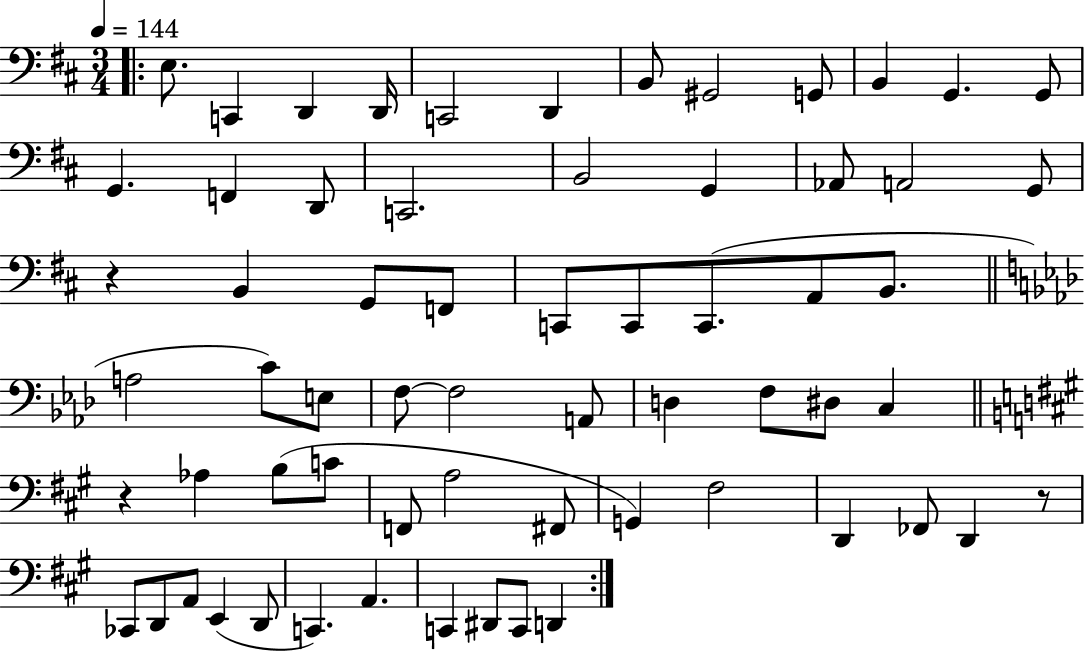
X:1
T:
M:3/4
L:1/8
Q:1/4=144
K:D clef=bass
|: E,3/2 =C,,2 D,,2 D,,/2 | =C,,4 D,,2 | B,, ^G,,4 =G,, | B,,2 G,,3 G,, |
G,,3 =F,,2 D,, | =C,,6 | B,,4 G,,2 | _A,, =A,,4 G,, |
z2 B,,2 G,, =F,, | =C,, =C,, (=C,,3/2 A,, B,,3/2 ||
K:Fm clef=bass
=A,4 C) =E, | F,- F,4 =A,, | =D,2 F, ^D, C,2 ||
K:A clef=bass
z2 _A,2 (B, =C | =F,, A,4 ^F,, | =G,,2) F,4 | D,,2 _F,, D,,2 z |
_C,, D,, A,, (E,,2 D,, | =C,,3) A,,3 | =C,,2 ^D,, =C,, =D,,2 :|